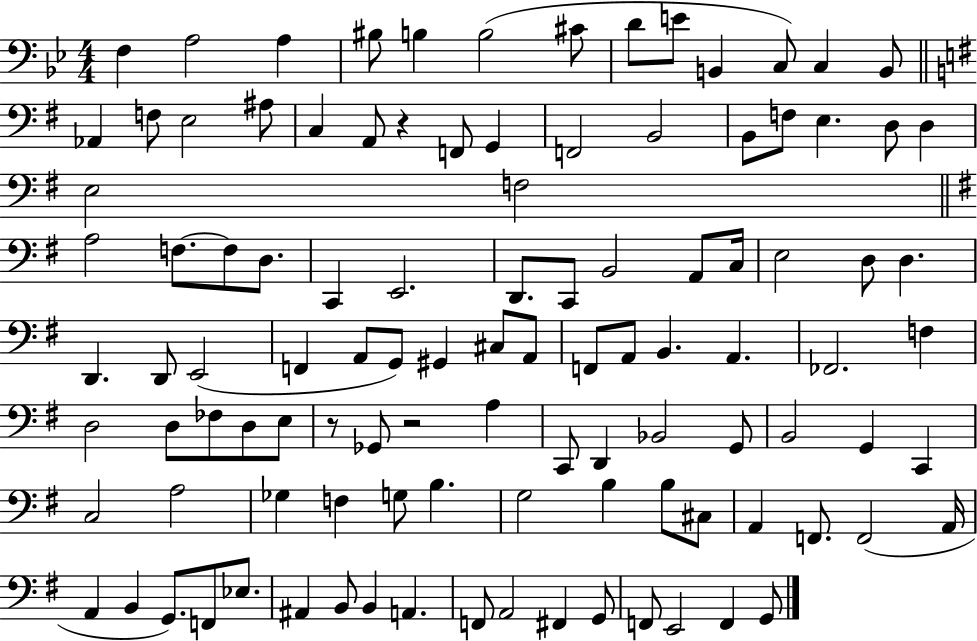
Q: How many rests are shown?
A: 3